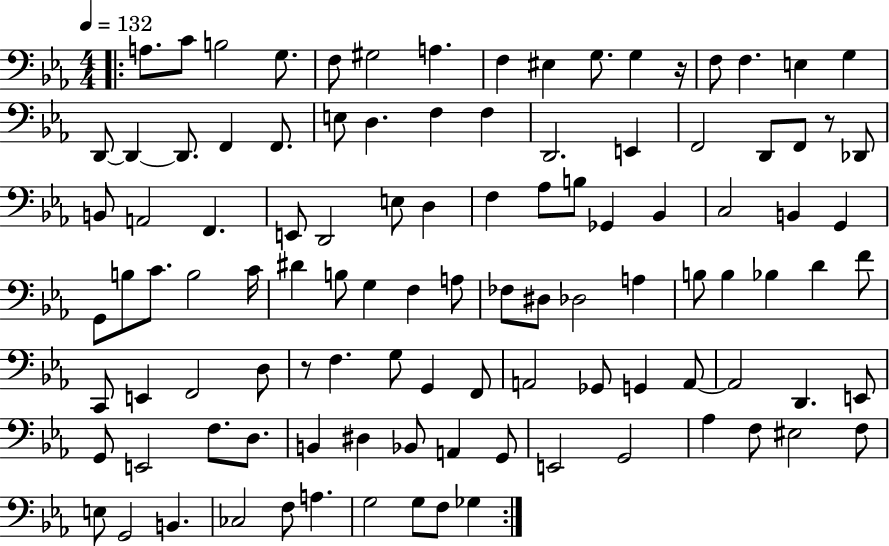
X:1
T:
M:4/4
L:1/8
Q:1/4=132
K:Eb clef=bass
|: =A,3/2 C =B,4 G,3/2 | F, ^G,4 =A,3 | F,2 ^E,2 G,3/2 G,2 z/2 | F, F,3 =E,2 G,2 |
D,,- D,,2- D,,3/2 F,,2 F,,3/2 | =E, D,3 F,2 F,2 | D,,6 =E,,2 | F,,4 D,, F,, z _D,, |
=B,, =A,,4 F,,3 | =E,, D,,4 =E, D,2 | F,2 A, =B, _G,,2 _B,,2 | C,4 =B,,2 G,,2 |
G,, =B, C3/2 =B,4 C/2 | ^D2 =B, G,2 F,2 =A, | _F, ^D, _D,4 =A,2 | =B, =B,2 _B,2 D2 F |
C,, =E,,2 F,,4 D, | z F,3 G, G,,2 F,, | =A,,4 _G,, =G,,2 =A,,- | =A,,4 D,,3 =E,, |
G,, =E,,4 F,3/2 D,3/2 | =B,,2 ^D,2 _B,, =A,,2 G,, | =E,,4 G,,4 | A,2 F, ^E,4 F, |
=E, G,,4 =B,,3 | _C,4 F, =A,3 | G,4 G, F, _G,2 :|